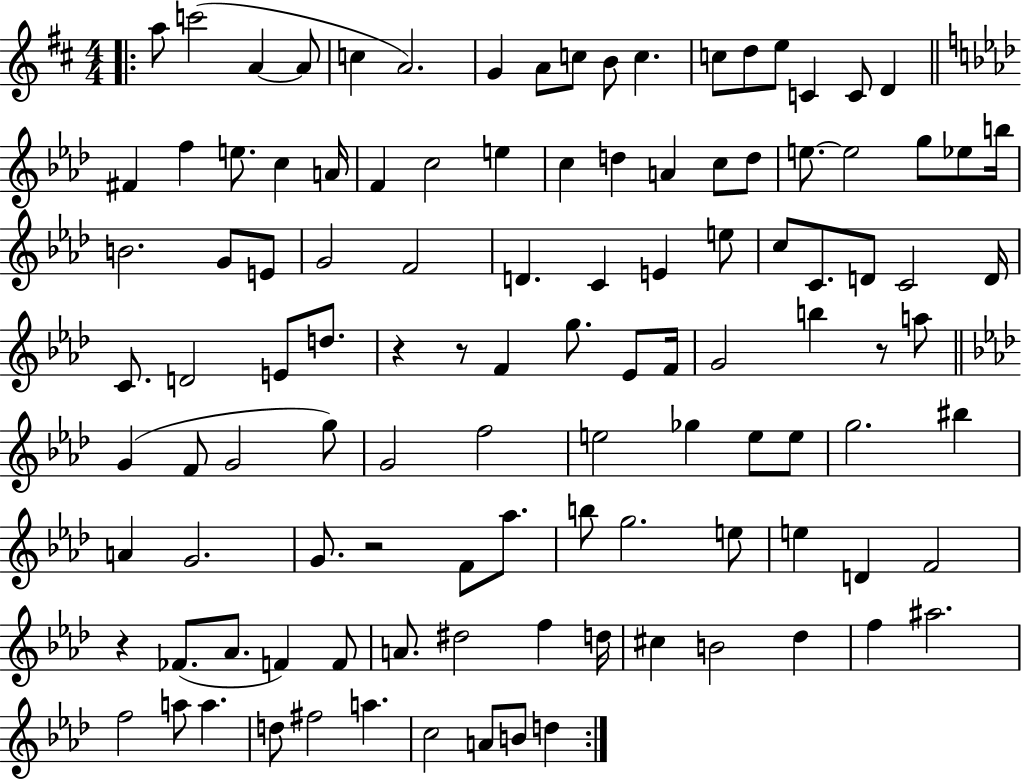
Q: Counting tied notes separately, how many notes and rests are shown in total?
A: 111